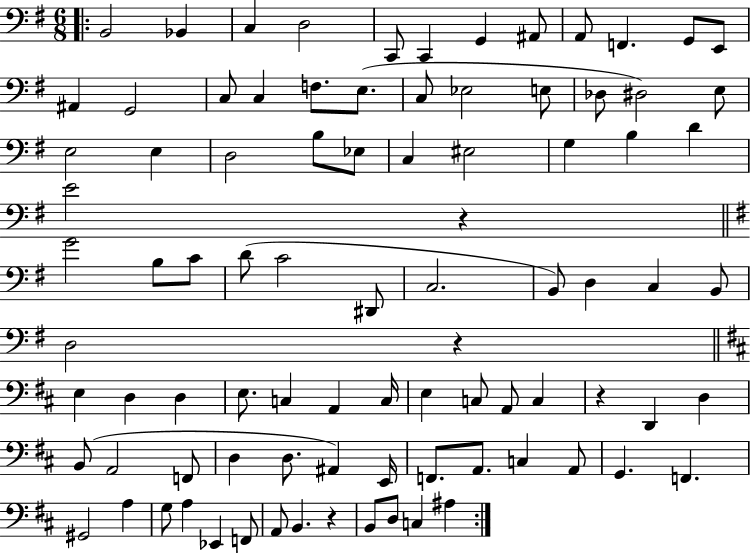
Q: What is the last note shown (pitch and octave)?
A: A#3